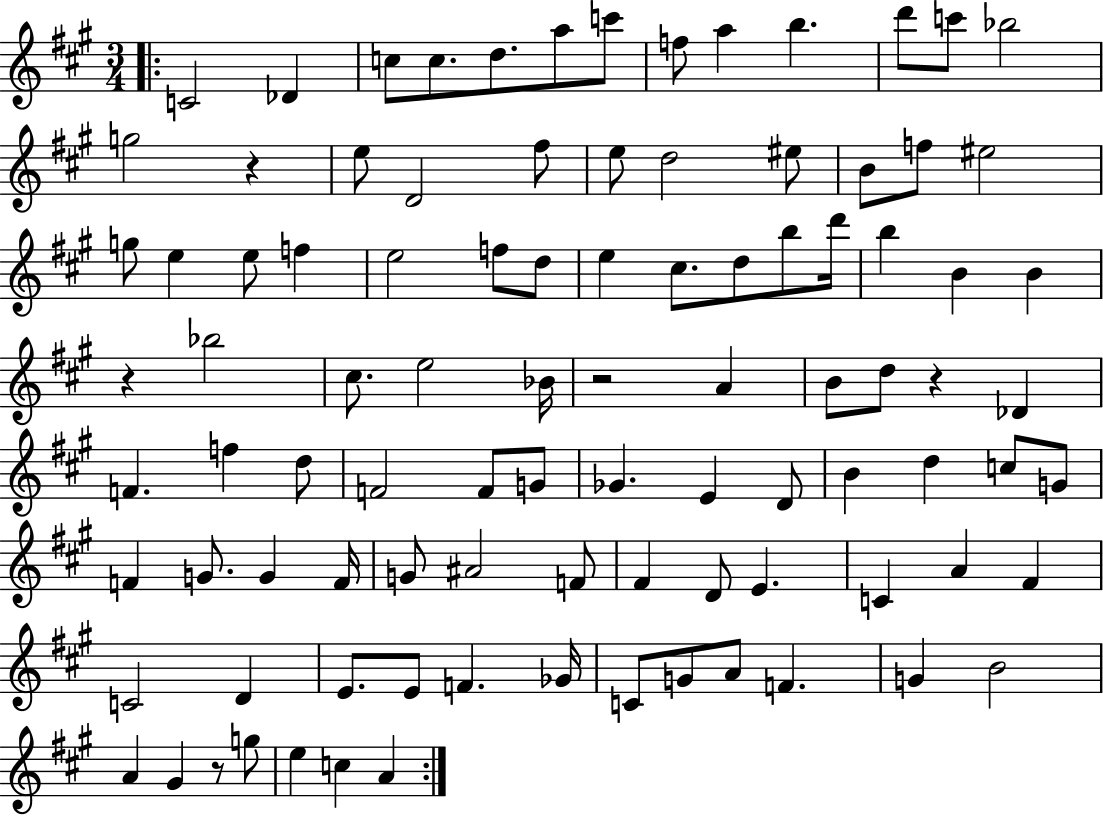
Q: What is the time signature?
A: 3/4